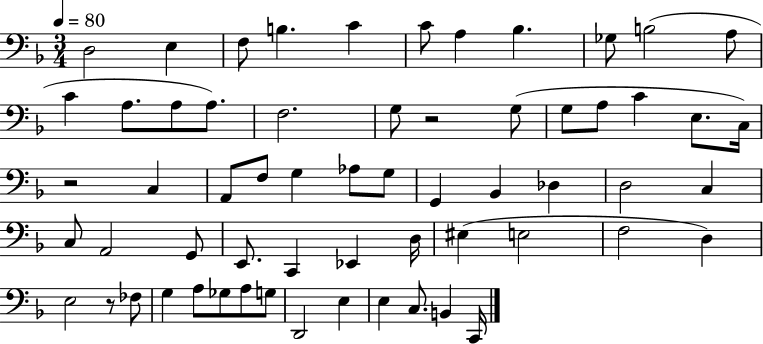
{
  \clef bass
  \numericTimeSignature
  \time 3/4
  \key f \major
  \tempo 4 = 80
  d2 e4 | f8 b4. c'4 | c'8 a4 bes4. | ges8 b2( a8 | \break c'4 a8. a8 a8.) | f2. | g8 r2 g8( | g8 a8 c'4 e8. c16) | \break r2 c4 | a,8 f8 g4 aes8 g8 | g,4 bes,4 des4 | d2 c4 | \break c8 a,2 g,8 | e,8. c,4 ees,4 d16 | eis4( e2 | f2 d4) | \break e2 r8 fes8 | g4 a8 ges8 a8 g8 | d,2 e4 | e4 c8. b,4 c,16 | \break \bar "|."
}